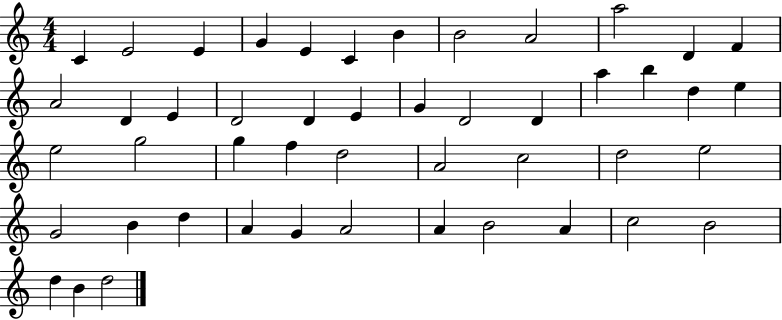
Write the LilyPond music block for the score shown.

{
  \clef treble
  \numericTimeSignature
  \time 4/4
  \key c \major
  c'4 e'2 e'4 | g'4 e'4 c'4 b'4 | b'2 a'2 | a''2 d'4 f'4 | \break a'2 d'4 e'4 | d'2 d'4 e'4 | g'4 d'2 d'4 | a''4 b''4 d''4 e''4 | \break e''2 g''2 | g''4 f''4 d''2 | a'2 c''2 | d''2 e''2 | \break g'2 b'4 d''4 | a'4 g'4 a'2 | a'4 b'2 a'4 | c''2 b'2 | \break d''4 b'4 d''2 | \bar "|."
}